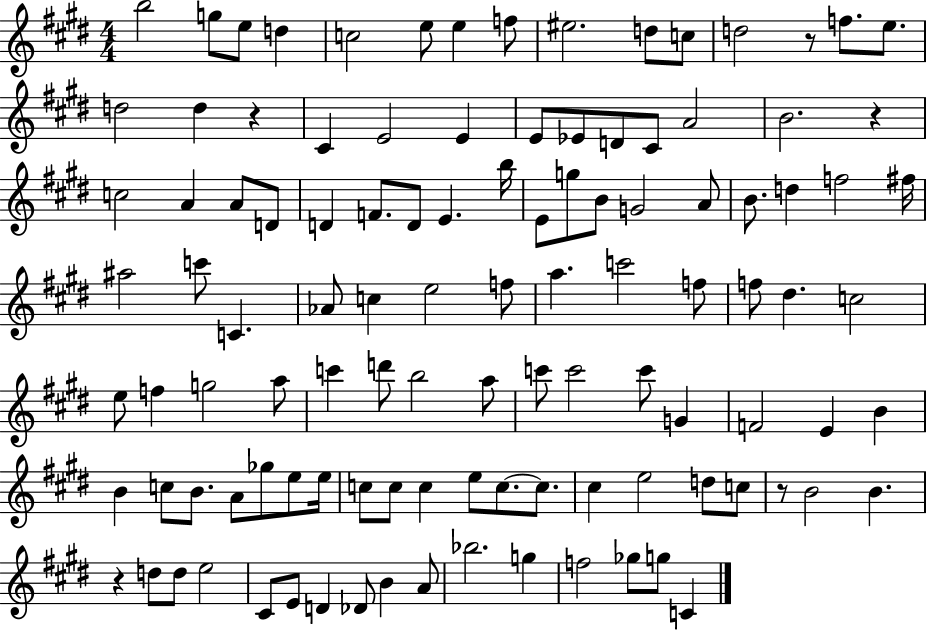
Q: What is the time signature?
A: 4/4